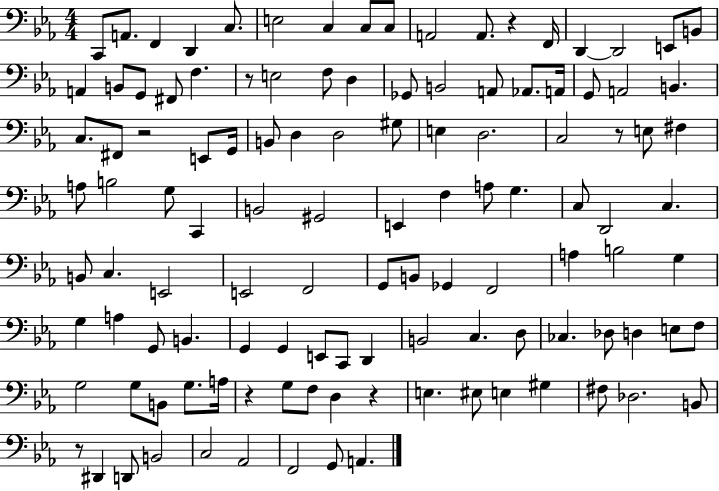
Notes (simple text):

C2/e A2/e. F2/q D2/q C3/e. E3/h C3/q C3/e C3/e A2/h A2/e. R/q F2/s D2/q D2/h E2/e B2/e A2/q B2/e G2/e F#2/e F3/q. R/e E3/h F3/e D3/q Gb2/e B2/h A2/e Ab2/e. A2/s G2/e A2/h B2/q. C3/e. F#2/e R/h E2/e G2/s B2/e D3/q D3/h G#3/e E3/q D3/h. C3/h R/e E3/e F#3/q A3/e B3/h G3/e C2/q B2/h G#2/h E2/q F3/q A3/e G3/q. C3/e D2/h C3/q. B2/e C3/q. E2/h E2/h F2/h G2/e B2/e Gb2/q F2/h A3/q B3/h G3/q G3/q A3/q G2/e B2/q. G2/q G2/q E2/e C2/e D2/q B2/h C3/q. D3/e Cb3/q. Db3/e D3/q E3/e F3/e G3/h G3/e B2/e G3/e. A3/s R/q G3/e F3/e D3/q R/q E3/q. E#3/e E3/q G#3/q F#3/e Db3/h. B2/e R/e D#2/q D2/e B2/h C3/h Ab2/h F2/h G2/e A2/q.